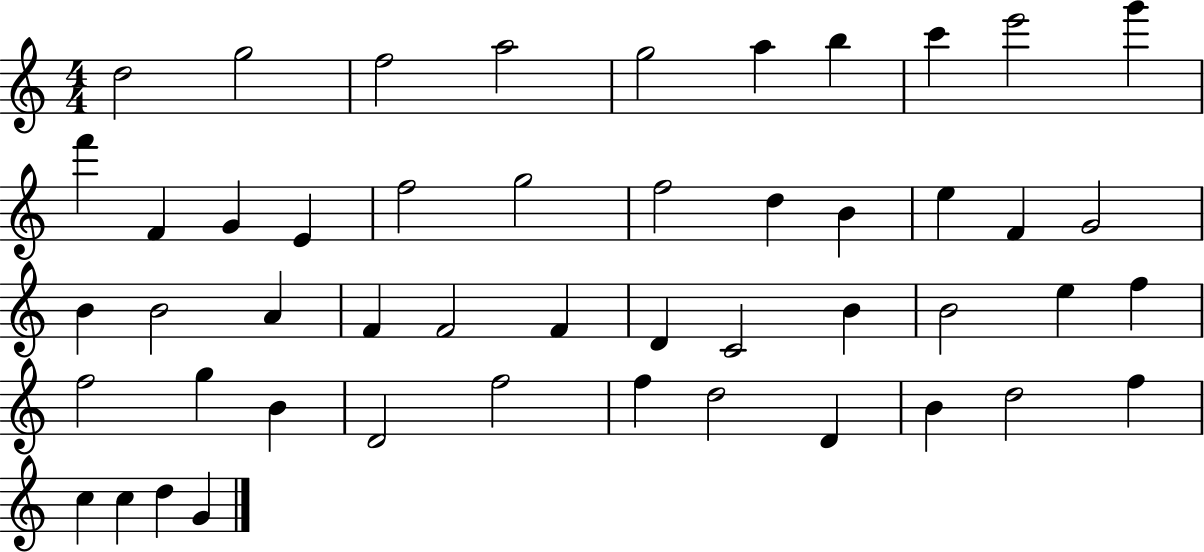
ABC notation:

X:1
T:
M:4/4
L:1/8
K:C
d4 g4 | f4 a4 | g4 a2 b2 | c'2 e'4 g'2 |
f'2 F2 G2 E2 | f4 g4 | f4 d2 B2 | e2 F2 G4 |
B2 B4 A2 | F2 F4 F2 | D2 C4 B2 | B4 e2 f2 |
f4 g2 B2 | D4 f4 | f2 d4 D2 | B2 d4 f2 |
c2 c2 d2 G2 |]